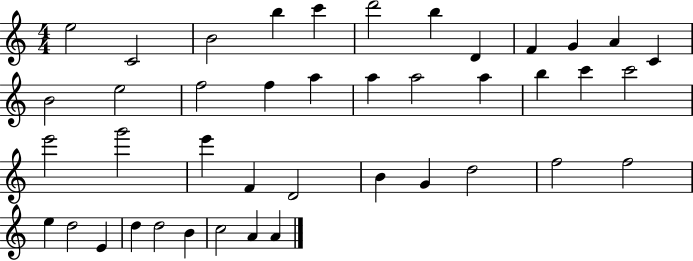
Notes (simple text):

E5/h C4/h B4/h B5/q C6/q D6/h B5/q D4/q F4/q G4/q A4/q C4/q B4/h E5/h F5/h F5/q A5/q A5/q A5/h A5/q B5/q C6/q C6/h E6/h G6/h E6/q F4/q D4/h B4/q G4/q D5/h F5/h F5/h E5/q D5/h E4/q D5/q D5/h B4/q C5/h A4/q A4/q